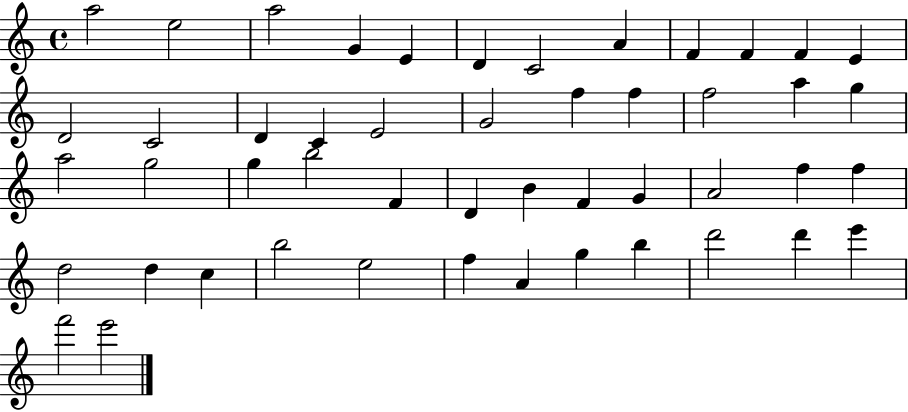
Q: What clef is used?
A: treble